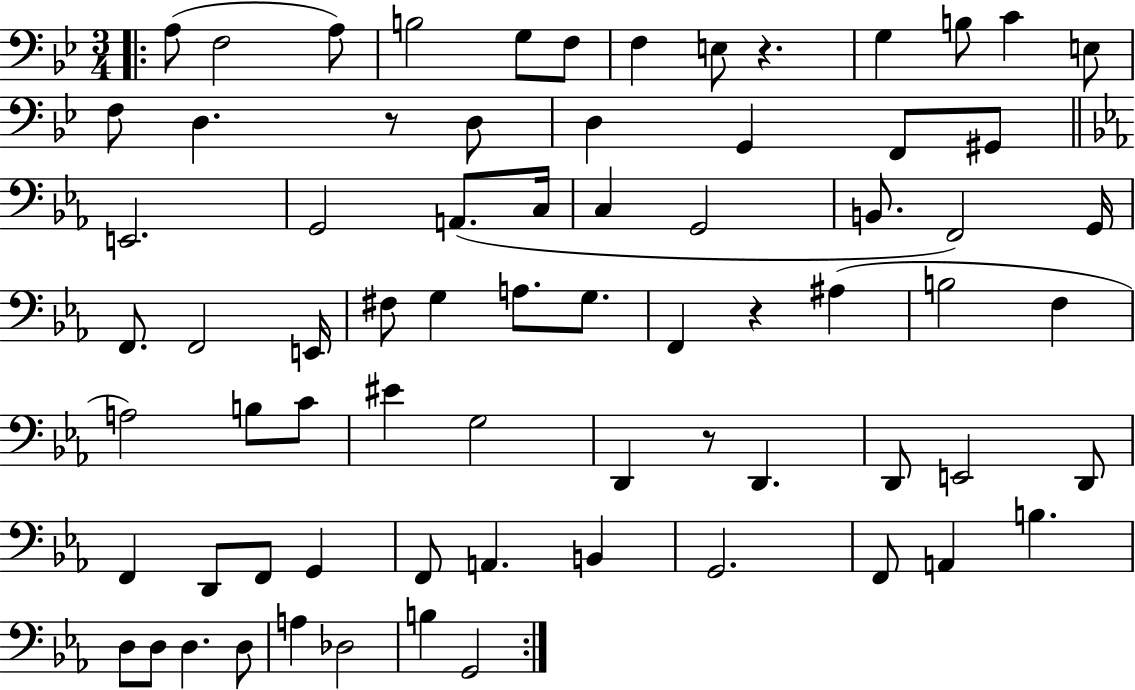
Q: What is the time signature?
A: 3/4